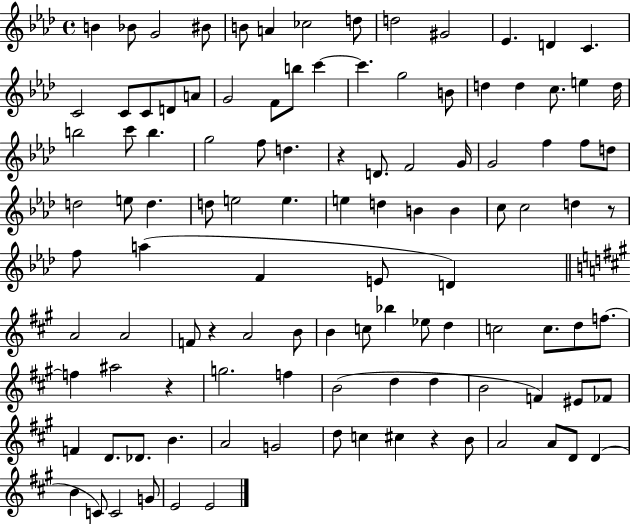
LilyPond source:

{
  \clef treble
  \time 4/4
  \defaultTimeSignature
  \key aes \major
  b'4 bes'8 g'2 bis'8 | b'8 a'4 ces''2 d''8 | d''2 gis'2 | ees'4. d'4 c'4. | \break c'2 c'8 c'8 d'8 a'8 | g'2 f'8 b''8 c'''4~ | c'''4. g''2 b'8 | d''4 d''4 c''8. e''4 d''16 | \break b''2 c'''8 b''4. | g''2 f''8 d''4. | r4 d'8. f'2 g'16 | g'2 f''4 f''8 d''8 | \break d''2 e''8 d''4. | d''8 e''2 e''4. | e''4 d''4 b'4 b'4 | c''8 c''2 d''4 r8 | \break f''8 a''4( f'4 e'8 d'4) | \bar "||" \break \key a \major a'2 a'2 | f'8 r4 a'2 b'8 | b'4 c''8 bes''4 ees''8 d''4 | c''2 c''8. d''8 f''8.~ | \break f''4 ais''2 r4 | g''2. f''4 | b'2( d''4 d''4 | b'2 f'4) eis'8 fes'8 | \break f'4 d'8. des'8. b'4. | a'2 g'2 | d''8 c''4 cis''4 r4 b'8 | a'2 a'8 d'8 d'4( | \break b'4 c'8) c'2 g'8 | e'2 e'2 | \bar "|."
}